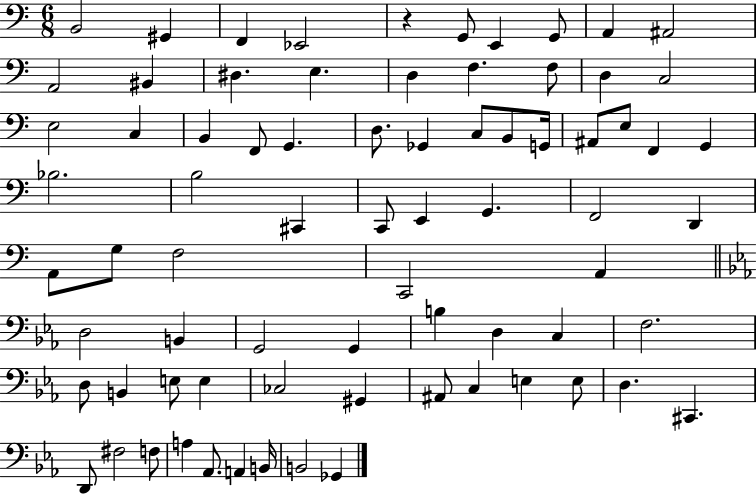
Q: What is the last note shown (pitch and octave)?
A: Gb2